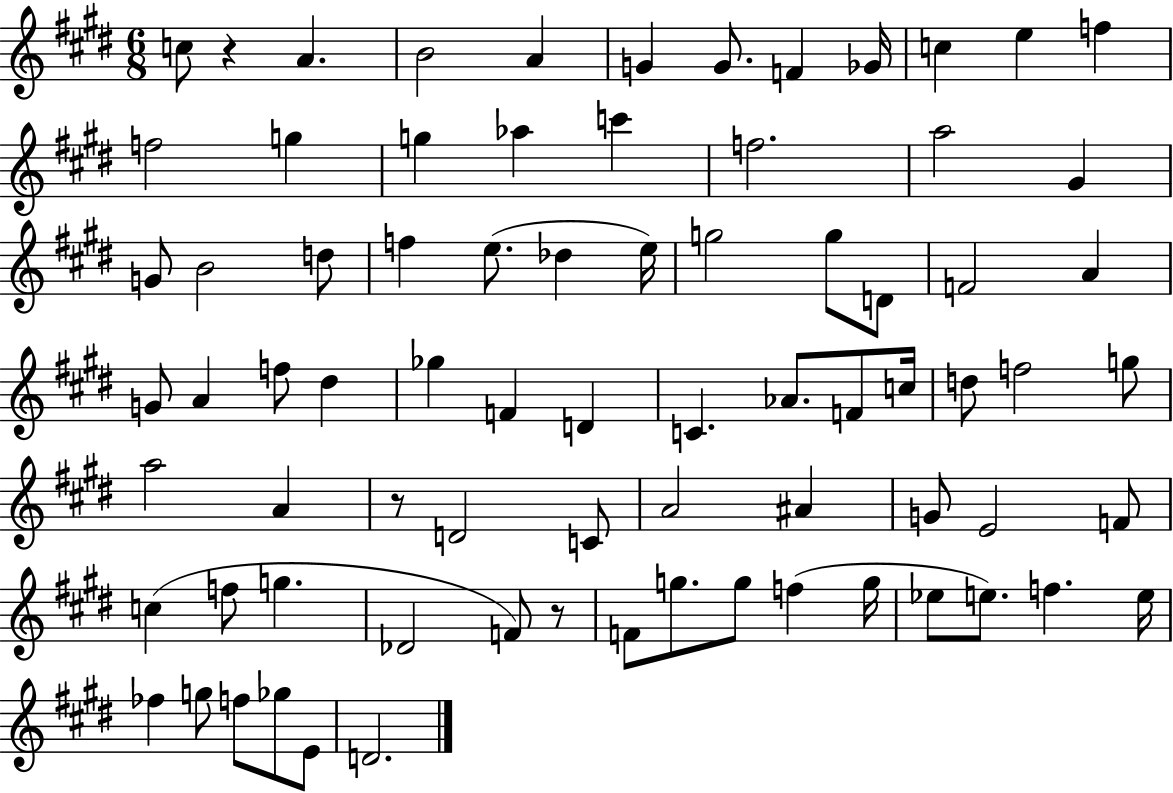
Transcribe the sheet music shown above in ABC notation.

X:1
T:
M:6/8
L:1/8
K:E
=c z2 A3 | B4 A2 | =G2 =G3/2 =F2 _G/2 | =c2 e2 =f2 |
=f4 =g2 | =g2 _a2 =c'2 | =f6 | a4 G2 |
=G B4 =d | =f2 (e3/2 _d2 e/2) | =g4 =g =D | =F4 A2 |
=G A2 =f d2 | _g2 =F2 =D2 | =C3 _A3/2 =F =c/2 | =d =f4 =g |
a4 A2 | z =D4 =C | A4 ^A2 | =G E4 =F |
(=c2 =f =g3 | _D4 =F) z | =F =g3/2 =g (=f2 =g/2 | _e =e3/2) =f3 =e/2 |
_f2 =g =f _g E | =D6 |]